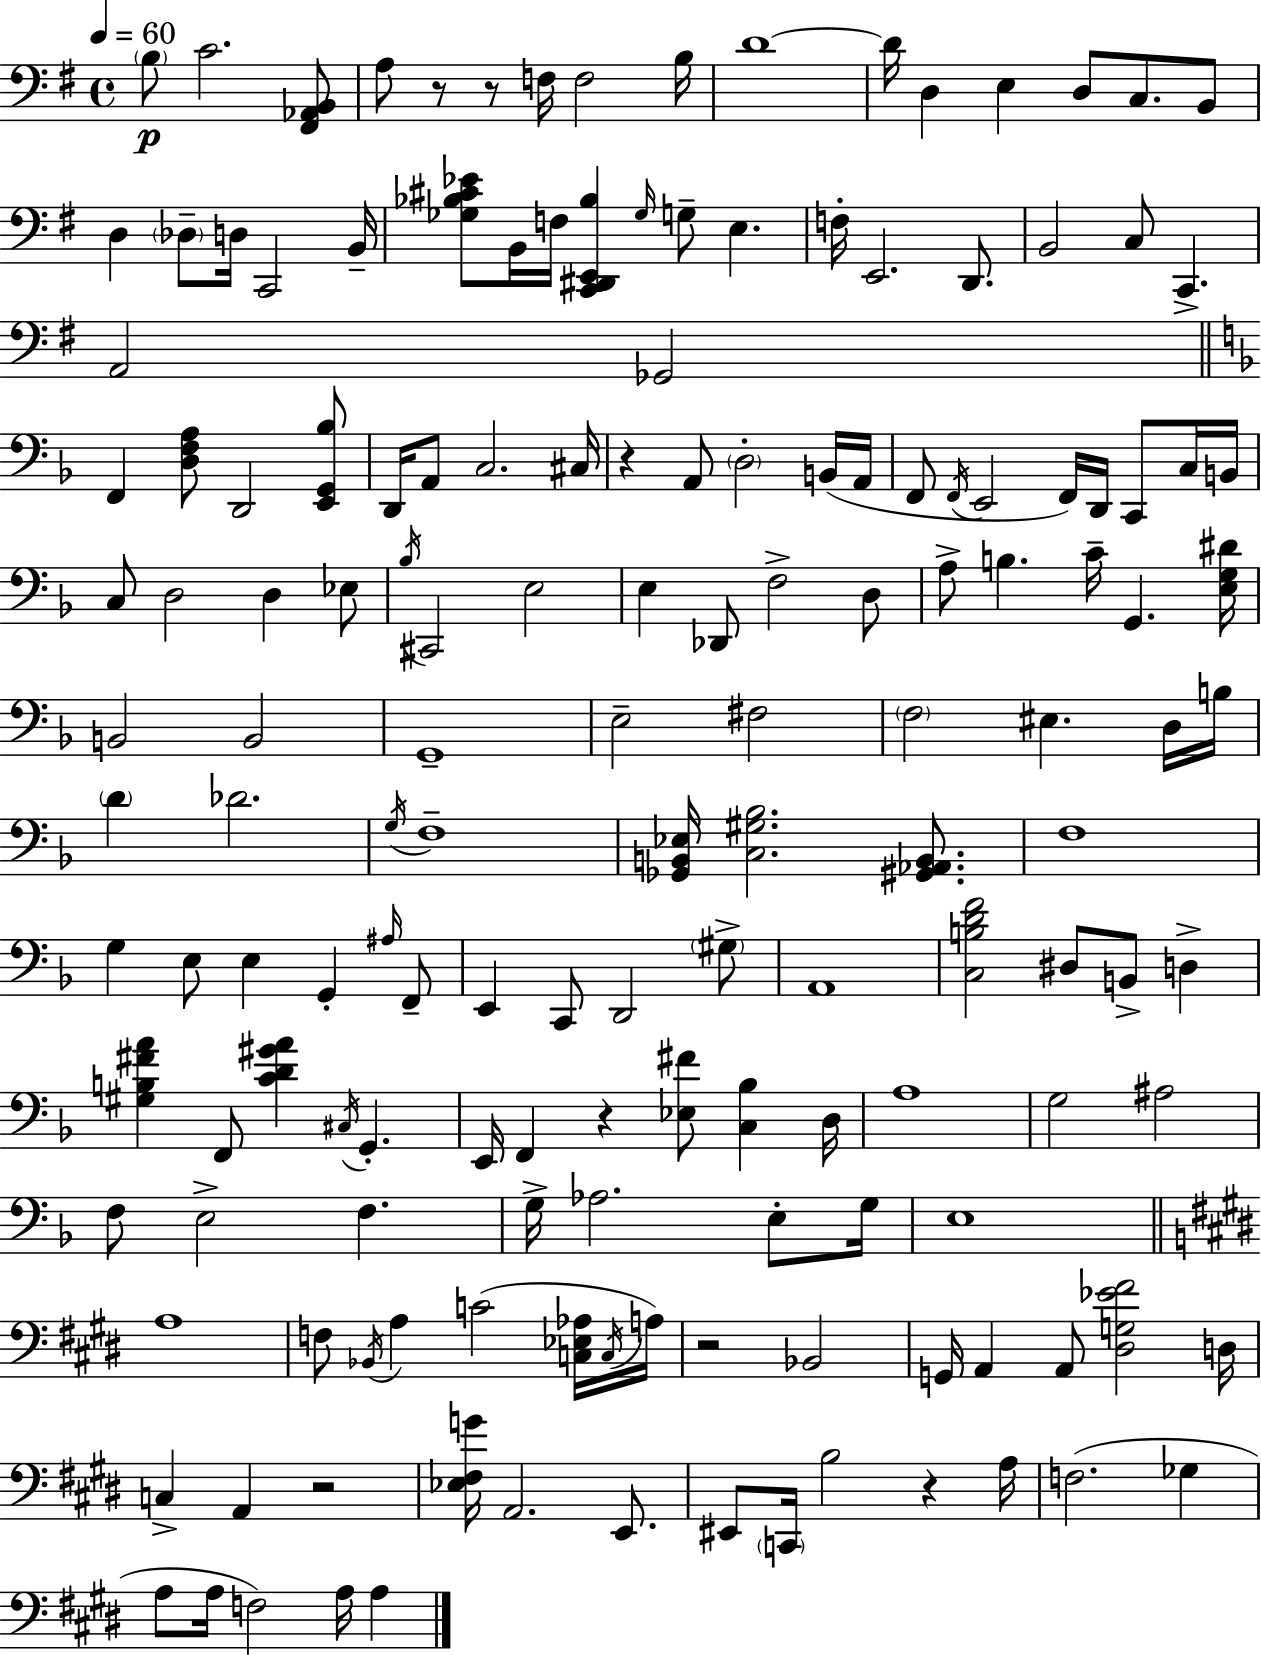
X:1
T:
M:C
L:1/8
Q:1/4=60
K:G clef=bass
!p!B, C6 [F,,_A,,B,,] | A, z z =F,/2 =F,4 B,/2 | D8- | D/2 D,2 E,2 D, C,3/2 B,, |
D,2 !tenuto!_D, =D,/2 C,,4 !tenuto!B,,/2 | [_G,_B,^C_E] =B,,/2 =F,/2 [=C,,^D,,=E,,_B,]2 {_G,/2} !tenuto!=G, =E,3 | .=F,/2 E,,6 D,,3/2 | B,,4 C, !accent!C,,3 |
A,,4 _G,,4 ||
K:F clef=bass
F,,2 [D,F,A,] D,,4 [E,,G,,B,] | D,,/2 A,, C,6 ^C,/2 | z2 A,, .D,4 (=B,,/2 A,,/2 | F,, {/F,,/2} E,,4 F,,/2) D,,/2 C,, C,/2 =B,,/2 |
C, D,4 D,2 _E, | {/B,/2} ^C,,4 E,4 | E,2 _D,, !accent!F,4 =D, | !accent!A, =B,3 !tenuto!C/2 G,,3 [E,G,^D]/2 |
=B,,4 =B,,4 | !tenuto!G,,8 | !tenuto!E,4 ^F,4 | F,4 ^E,3 D,/2 =B,/2 |
D2 _D6 | {/G,/2} !tenuto!F,8 | [_G,,=B,,_E,]/2 [C,^G,_B,]6 [^G,,_A,,=B,,]3/2 | F,8 |
G,2 E, E,2 .G,,2 {^A,/2} !tenuto!F,, | E,,2 C,, D,,4 !accent!^G, | A,,8 | [C,=B,DF]4 ^D, !accent!=B,, !accent!=D,2 |
[^G,=B,^FA]2 =F,, [CD^GA]2 {/^C,/2} .=G,,3 | E,,/2 F,,2 z2 [_E,^F] [C,B,]2 D,/2 | A,8 | G,4 ^A,4 |
F, !accent!E,4 F,3 | !accent!G,/2 _A,6 .E, G,/2 | E,8 ||
K:E clef=bass
A,8 | =F, {/_B,,/2} A,2 (=C4 [=C,_E,_A,]/2 {/=C,/2} =A,/2) | z4 _B,,4 | =G,,/2 A,,2 A,, [D,=G,_EF]4 =D,/2 |
!accent!=C,2 A,,2 z4 | [_E,F,=G]/2 A,,6 =E,,3/2 | ^E,, =C,,/2 B,4 z2 A,/2 | (=F,6 _G,2 |
A, A,/2 =F,4) A,/2 A,2 |]